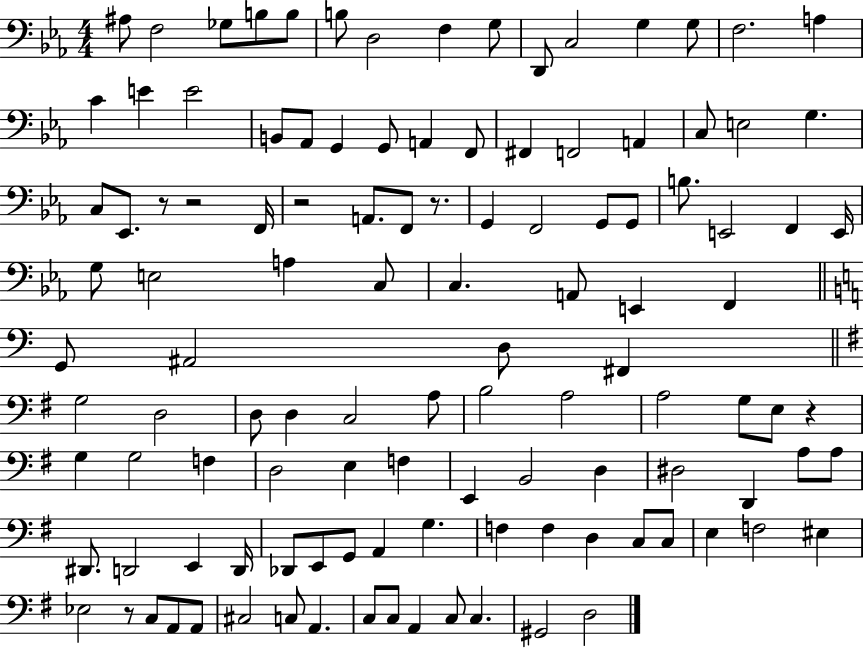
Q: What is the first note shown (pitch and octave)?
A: A#3